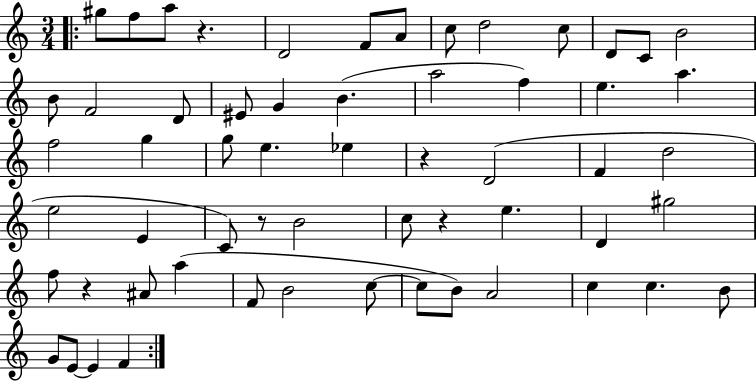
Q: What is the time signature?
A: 3/4